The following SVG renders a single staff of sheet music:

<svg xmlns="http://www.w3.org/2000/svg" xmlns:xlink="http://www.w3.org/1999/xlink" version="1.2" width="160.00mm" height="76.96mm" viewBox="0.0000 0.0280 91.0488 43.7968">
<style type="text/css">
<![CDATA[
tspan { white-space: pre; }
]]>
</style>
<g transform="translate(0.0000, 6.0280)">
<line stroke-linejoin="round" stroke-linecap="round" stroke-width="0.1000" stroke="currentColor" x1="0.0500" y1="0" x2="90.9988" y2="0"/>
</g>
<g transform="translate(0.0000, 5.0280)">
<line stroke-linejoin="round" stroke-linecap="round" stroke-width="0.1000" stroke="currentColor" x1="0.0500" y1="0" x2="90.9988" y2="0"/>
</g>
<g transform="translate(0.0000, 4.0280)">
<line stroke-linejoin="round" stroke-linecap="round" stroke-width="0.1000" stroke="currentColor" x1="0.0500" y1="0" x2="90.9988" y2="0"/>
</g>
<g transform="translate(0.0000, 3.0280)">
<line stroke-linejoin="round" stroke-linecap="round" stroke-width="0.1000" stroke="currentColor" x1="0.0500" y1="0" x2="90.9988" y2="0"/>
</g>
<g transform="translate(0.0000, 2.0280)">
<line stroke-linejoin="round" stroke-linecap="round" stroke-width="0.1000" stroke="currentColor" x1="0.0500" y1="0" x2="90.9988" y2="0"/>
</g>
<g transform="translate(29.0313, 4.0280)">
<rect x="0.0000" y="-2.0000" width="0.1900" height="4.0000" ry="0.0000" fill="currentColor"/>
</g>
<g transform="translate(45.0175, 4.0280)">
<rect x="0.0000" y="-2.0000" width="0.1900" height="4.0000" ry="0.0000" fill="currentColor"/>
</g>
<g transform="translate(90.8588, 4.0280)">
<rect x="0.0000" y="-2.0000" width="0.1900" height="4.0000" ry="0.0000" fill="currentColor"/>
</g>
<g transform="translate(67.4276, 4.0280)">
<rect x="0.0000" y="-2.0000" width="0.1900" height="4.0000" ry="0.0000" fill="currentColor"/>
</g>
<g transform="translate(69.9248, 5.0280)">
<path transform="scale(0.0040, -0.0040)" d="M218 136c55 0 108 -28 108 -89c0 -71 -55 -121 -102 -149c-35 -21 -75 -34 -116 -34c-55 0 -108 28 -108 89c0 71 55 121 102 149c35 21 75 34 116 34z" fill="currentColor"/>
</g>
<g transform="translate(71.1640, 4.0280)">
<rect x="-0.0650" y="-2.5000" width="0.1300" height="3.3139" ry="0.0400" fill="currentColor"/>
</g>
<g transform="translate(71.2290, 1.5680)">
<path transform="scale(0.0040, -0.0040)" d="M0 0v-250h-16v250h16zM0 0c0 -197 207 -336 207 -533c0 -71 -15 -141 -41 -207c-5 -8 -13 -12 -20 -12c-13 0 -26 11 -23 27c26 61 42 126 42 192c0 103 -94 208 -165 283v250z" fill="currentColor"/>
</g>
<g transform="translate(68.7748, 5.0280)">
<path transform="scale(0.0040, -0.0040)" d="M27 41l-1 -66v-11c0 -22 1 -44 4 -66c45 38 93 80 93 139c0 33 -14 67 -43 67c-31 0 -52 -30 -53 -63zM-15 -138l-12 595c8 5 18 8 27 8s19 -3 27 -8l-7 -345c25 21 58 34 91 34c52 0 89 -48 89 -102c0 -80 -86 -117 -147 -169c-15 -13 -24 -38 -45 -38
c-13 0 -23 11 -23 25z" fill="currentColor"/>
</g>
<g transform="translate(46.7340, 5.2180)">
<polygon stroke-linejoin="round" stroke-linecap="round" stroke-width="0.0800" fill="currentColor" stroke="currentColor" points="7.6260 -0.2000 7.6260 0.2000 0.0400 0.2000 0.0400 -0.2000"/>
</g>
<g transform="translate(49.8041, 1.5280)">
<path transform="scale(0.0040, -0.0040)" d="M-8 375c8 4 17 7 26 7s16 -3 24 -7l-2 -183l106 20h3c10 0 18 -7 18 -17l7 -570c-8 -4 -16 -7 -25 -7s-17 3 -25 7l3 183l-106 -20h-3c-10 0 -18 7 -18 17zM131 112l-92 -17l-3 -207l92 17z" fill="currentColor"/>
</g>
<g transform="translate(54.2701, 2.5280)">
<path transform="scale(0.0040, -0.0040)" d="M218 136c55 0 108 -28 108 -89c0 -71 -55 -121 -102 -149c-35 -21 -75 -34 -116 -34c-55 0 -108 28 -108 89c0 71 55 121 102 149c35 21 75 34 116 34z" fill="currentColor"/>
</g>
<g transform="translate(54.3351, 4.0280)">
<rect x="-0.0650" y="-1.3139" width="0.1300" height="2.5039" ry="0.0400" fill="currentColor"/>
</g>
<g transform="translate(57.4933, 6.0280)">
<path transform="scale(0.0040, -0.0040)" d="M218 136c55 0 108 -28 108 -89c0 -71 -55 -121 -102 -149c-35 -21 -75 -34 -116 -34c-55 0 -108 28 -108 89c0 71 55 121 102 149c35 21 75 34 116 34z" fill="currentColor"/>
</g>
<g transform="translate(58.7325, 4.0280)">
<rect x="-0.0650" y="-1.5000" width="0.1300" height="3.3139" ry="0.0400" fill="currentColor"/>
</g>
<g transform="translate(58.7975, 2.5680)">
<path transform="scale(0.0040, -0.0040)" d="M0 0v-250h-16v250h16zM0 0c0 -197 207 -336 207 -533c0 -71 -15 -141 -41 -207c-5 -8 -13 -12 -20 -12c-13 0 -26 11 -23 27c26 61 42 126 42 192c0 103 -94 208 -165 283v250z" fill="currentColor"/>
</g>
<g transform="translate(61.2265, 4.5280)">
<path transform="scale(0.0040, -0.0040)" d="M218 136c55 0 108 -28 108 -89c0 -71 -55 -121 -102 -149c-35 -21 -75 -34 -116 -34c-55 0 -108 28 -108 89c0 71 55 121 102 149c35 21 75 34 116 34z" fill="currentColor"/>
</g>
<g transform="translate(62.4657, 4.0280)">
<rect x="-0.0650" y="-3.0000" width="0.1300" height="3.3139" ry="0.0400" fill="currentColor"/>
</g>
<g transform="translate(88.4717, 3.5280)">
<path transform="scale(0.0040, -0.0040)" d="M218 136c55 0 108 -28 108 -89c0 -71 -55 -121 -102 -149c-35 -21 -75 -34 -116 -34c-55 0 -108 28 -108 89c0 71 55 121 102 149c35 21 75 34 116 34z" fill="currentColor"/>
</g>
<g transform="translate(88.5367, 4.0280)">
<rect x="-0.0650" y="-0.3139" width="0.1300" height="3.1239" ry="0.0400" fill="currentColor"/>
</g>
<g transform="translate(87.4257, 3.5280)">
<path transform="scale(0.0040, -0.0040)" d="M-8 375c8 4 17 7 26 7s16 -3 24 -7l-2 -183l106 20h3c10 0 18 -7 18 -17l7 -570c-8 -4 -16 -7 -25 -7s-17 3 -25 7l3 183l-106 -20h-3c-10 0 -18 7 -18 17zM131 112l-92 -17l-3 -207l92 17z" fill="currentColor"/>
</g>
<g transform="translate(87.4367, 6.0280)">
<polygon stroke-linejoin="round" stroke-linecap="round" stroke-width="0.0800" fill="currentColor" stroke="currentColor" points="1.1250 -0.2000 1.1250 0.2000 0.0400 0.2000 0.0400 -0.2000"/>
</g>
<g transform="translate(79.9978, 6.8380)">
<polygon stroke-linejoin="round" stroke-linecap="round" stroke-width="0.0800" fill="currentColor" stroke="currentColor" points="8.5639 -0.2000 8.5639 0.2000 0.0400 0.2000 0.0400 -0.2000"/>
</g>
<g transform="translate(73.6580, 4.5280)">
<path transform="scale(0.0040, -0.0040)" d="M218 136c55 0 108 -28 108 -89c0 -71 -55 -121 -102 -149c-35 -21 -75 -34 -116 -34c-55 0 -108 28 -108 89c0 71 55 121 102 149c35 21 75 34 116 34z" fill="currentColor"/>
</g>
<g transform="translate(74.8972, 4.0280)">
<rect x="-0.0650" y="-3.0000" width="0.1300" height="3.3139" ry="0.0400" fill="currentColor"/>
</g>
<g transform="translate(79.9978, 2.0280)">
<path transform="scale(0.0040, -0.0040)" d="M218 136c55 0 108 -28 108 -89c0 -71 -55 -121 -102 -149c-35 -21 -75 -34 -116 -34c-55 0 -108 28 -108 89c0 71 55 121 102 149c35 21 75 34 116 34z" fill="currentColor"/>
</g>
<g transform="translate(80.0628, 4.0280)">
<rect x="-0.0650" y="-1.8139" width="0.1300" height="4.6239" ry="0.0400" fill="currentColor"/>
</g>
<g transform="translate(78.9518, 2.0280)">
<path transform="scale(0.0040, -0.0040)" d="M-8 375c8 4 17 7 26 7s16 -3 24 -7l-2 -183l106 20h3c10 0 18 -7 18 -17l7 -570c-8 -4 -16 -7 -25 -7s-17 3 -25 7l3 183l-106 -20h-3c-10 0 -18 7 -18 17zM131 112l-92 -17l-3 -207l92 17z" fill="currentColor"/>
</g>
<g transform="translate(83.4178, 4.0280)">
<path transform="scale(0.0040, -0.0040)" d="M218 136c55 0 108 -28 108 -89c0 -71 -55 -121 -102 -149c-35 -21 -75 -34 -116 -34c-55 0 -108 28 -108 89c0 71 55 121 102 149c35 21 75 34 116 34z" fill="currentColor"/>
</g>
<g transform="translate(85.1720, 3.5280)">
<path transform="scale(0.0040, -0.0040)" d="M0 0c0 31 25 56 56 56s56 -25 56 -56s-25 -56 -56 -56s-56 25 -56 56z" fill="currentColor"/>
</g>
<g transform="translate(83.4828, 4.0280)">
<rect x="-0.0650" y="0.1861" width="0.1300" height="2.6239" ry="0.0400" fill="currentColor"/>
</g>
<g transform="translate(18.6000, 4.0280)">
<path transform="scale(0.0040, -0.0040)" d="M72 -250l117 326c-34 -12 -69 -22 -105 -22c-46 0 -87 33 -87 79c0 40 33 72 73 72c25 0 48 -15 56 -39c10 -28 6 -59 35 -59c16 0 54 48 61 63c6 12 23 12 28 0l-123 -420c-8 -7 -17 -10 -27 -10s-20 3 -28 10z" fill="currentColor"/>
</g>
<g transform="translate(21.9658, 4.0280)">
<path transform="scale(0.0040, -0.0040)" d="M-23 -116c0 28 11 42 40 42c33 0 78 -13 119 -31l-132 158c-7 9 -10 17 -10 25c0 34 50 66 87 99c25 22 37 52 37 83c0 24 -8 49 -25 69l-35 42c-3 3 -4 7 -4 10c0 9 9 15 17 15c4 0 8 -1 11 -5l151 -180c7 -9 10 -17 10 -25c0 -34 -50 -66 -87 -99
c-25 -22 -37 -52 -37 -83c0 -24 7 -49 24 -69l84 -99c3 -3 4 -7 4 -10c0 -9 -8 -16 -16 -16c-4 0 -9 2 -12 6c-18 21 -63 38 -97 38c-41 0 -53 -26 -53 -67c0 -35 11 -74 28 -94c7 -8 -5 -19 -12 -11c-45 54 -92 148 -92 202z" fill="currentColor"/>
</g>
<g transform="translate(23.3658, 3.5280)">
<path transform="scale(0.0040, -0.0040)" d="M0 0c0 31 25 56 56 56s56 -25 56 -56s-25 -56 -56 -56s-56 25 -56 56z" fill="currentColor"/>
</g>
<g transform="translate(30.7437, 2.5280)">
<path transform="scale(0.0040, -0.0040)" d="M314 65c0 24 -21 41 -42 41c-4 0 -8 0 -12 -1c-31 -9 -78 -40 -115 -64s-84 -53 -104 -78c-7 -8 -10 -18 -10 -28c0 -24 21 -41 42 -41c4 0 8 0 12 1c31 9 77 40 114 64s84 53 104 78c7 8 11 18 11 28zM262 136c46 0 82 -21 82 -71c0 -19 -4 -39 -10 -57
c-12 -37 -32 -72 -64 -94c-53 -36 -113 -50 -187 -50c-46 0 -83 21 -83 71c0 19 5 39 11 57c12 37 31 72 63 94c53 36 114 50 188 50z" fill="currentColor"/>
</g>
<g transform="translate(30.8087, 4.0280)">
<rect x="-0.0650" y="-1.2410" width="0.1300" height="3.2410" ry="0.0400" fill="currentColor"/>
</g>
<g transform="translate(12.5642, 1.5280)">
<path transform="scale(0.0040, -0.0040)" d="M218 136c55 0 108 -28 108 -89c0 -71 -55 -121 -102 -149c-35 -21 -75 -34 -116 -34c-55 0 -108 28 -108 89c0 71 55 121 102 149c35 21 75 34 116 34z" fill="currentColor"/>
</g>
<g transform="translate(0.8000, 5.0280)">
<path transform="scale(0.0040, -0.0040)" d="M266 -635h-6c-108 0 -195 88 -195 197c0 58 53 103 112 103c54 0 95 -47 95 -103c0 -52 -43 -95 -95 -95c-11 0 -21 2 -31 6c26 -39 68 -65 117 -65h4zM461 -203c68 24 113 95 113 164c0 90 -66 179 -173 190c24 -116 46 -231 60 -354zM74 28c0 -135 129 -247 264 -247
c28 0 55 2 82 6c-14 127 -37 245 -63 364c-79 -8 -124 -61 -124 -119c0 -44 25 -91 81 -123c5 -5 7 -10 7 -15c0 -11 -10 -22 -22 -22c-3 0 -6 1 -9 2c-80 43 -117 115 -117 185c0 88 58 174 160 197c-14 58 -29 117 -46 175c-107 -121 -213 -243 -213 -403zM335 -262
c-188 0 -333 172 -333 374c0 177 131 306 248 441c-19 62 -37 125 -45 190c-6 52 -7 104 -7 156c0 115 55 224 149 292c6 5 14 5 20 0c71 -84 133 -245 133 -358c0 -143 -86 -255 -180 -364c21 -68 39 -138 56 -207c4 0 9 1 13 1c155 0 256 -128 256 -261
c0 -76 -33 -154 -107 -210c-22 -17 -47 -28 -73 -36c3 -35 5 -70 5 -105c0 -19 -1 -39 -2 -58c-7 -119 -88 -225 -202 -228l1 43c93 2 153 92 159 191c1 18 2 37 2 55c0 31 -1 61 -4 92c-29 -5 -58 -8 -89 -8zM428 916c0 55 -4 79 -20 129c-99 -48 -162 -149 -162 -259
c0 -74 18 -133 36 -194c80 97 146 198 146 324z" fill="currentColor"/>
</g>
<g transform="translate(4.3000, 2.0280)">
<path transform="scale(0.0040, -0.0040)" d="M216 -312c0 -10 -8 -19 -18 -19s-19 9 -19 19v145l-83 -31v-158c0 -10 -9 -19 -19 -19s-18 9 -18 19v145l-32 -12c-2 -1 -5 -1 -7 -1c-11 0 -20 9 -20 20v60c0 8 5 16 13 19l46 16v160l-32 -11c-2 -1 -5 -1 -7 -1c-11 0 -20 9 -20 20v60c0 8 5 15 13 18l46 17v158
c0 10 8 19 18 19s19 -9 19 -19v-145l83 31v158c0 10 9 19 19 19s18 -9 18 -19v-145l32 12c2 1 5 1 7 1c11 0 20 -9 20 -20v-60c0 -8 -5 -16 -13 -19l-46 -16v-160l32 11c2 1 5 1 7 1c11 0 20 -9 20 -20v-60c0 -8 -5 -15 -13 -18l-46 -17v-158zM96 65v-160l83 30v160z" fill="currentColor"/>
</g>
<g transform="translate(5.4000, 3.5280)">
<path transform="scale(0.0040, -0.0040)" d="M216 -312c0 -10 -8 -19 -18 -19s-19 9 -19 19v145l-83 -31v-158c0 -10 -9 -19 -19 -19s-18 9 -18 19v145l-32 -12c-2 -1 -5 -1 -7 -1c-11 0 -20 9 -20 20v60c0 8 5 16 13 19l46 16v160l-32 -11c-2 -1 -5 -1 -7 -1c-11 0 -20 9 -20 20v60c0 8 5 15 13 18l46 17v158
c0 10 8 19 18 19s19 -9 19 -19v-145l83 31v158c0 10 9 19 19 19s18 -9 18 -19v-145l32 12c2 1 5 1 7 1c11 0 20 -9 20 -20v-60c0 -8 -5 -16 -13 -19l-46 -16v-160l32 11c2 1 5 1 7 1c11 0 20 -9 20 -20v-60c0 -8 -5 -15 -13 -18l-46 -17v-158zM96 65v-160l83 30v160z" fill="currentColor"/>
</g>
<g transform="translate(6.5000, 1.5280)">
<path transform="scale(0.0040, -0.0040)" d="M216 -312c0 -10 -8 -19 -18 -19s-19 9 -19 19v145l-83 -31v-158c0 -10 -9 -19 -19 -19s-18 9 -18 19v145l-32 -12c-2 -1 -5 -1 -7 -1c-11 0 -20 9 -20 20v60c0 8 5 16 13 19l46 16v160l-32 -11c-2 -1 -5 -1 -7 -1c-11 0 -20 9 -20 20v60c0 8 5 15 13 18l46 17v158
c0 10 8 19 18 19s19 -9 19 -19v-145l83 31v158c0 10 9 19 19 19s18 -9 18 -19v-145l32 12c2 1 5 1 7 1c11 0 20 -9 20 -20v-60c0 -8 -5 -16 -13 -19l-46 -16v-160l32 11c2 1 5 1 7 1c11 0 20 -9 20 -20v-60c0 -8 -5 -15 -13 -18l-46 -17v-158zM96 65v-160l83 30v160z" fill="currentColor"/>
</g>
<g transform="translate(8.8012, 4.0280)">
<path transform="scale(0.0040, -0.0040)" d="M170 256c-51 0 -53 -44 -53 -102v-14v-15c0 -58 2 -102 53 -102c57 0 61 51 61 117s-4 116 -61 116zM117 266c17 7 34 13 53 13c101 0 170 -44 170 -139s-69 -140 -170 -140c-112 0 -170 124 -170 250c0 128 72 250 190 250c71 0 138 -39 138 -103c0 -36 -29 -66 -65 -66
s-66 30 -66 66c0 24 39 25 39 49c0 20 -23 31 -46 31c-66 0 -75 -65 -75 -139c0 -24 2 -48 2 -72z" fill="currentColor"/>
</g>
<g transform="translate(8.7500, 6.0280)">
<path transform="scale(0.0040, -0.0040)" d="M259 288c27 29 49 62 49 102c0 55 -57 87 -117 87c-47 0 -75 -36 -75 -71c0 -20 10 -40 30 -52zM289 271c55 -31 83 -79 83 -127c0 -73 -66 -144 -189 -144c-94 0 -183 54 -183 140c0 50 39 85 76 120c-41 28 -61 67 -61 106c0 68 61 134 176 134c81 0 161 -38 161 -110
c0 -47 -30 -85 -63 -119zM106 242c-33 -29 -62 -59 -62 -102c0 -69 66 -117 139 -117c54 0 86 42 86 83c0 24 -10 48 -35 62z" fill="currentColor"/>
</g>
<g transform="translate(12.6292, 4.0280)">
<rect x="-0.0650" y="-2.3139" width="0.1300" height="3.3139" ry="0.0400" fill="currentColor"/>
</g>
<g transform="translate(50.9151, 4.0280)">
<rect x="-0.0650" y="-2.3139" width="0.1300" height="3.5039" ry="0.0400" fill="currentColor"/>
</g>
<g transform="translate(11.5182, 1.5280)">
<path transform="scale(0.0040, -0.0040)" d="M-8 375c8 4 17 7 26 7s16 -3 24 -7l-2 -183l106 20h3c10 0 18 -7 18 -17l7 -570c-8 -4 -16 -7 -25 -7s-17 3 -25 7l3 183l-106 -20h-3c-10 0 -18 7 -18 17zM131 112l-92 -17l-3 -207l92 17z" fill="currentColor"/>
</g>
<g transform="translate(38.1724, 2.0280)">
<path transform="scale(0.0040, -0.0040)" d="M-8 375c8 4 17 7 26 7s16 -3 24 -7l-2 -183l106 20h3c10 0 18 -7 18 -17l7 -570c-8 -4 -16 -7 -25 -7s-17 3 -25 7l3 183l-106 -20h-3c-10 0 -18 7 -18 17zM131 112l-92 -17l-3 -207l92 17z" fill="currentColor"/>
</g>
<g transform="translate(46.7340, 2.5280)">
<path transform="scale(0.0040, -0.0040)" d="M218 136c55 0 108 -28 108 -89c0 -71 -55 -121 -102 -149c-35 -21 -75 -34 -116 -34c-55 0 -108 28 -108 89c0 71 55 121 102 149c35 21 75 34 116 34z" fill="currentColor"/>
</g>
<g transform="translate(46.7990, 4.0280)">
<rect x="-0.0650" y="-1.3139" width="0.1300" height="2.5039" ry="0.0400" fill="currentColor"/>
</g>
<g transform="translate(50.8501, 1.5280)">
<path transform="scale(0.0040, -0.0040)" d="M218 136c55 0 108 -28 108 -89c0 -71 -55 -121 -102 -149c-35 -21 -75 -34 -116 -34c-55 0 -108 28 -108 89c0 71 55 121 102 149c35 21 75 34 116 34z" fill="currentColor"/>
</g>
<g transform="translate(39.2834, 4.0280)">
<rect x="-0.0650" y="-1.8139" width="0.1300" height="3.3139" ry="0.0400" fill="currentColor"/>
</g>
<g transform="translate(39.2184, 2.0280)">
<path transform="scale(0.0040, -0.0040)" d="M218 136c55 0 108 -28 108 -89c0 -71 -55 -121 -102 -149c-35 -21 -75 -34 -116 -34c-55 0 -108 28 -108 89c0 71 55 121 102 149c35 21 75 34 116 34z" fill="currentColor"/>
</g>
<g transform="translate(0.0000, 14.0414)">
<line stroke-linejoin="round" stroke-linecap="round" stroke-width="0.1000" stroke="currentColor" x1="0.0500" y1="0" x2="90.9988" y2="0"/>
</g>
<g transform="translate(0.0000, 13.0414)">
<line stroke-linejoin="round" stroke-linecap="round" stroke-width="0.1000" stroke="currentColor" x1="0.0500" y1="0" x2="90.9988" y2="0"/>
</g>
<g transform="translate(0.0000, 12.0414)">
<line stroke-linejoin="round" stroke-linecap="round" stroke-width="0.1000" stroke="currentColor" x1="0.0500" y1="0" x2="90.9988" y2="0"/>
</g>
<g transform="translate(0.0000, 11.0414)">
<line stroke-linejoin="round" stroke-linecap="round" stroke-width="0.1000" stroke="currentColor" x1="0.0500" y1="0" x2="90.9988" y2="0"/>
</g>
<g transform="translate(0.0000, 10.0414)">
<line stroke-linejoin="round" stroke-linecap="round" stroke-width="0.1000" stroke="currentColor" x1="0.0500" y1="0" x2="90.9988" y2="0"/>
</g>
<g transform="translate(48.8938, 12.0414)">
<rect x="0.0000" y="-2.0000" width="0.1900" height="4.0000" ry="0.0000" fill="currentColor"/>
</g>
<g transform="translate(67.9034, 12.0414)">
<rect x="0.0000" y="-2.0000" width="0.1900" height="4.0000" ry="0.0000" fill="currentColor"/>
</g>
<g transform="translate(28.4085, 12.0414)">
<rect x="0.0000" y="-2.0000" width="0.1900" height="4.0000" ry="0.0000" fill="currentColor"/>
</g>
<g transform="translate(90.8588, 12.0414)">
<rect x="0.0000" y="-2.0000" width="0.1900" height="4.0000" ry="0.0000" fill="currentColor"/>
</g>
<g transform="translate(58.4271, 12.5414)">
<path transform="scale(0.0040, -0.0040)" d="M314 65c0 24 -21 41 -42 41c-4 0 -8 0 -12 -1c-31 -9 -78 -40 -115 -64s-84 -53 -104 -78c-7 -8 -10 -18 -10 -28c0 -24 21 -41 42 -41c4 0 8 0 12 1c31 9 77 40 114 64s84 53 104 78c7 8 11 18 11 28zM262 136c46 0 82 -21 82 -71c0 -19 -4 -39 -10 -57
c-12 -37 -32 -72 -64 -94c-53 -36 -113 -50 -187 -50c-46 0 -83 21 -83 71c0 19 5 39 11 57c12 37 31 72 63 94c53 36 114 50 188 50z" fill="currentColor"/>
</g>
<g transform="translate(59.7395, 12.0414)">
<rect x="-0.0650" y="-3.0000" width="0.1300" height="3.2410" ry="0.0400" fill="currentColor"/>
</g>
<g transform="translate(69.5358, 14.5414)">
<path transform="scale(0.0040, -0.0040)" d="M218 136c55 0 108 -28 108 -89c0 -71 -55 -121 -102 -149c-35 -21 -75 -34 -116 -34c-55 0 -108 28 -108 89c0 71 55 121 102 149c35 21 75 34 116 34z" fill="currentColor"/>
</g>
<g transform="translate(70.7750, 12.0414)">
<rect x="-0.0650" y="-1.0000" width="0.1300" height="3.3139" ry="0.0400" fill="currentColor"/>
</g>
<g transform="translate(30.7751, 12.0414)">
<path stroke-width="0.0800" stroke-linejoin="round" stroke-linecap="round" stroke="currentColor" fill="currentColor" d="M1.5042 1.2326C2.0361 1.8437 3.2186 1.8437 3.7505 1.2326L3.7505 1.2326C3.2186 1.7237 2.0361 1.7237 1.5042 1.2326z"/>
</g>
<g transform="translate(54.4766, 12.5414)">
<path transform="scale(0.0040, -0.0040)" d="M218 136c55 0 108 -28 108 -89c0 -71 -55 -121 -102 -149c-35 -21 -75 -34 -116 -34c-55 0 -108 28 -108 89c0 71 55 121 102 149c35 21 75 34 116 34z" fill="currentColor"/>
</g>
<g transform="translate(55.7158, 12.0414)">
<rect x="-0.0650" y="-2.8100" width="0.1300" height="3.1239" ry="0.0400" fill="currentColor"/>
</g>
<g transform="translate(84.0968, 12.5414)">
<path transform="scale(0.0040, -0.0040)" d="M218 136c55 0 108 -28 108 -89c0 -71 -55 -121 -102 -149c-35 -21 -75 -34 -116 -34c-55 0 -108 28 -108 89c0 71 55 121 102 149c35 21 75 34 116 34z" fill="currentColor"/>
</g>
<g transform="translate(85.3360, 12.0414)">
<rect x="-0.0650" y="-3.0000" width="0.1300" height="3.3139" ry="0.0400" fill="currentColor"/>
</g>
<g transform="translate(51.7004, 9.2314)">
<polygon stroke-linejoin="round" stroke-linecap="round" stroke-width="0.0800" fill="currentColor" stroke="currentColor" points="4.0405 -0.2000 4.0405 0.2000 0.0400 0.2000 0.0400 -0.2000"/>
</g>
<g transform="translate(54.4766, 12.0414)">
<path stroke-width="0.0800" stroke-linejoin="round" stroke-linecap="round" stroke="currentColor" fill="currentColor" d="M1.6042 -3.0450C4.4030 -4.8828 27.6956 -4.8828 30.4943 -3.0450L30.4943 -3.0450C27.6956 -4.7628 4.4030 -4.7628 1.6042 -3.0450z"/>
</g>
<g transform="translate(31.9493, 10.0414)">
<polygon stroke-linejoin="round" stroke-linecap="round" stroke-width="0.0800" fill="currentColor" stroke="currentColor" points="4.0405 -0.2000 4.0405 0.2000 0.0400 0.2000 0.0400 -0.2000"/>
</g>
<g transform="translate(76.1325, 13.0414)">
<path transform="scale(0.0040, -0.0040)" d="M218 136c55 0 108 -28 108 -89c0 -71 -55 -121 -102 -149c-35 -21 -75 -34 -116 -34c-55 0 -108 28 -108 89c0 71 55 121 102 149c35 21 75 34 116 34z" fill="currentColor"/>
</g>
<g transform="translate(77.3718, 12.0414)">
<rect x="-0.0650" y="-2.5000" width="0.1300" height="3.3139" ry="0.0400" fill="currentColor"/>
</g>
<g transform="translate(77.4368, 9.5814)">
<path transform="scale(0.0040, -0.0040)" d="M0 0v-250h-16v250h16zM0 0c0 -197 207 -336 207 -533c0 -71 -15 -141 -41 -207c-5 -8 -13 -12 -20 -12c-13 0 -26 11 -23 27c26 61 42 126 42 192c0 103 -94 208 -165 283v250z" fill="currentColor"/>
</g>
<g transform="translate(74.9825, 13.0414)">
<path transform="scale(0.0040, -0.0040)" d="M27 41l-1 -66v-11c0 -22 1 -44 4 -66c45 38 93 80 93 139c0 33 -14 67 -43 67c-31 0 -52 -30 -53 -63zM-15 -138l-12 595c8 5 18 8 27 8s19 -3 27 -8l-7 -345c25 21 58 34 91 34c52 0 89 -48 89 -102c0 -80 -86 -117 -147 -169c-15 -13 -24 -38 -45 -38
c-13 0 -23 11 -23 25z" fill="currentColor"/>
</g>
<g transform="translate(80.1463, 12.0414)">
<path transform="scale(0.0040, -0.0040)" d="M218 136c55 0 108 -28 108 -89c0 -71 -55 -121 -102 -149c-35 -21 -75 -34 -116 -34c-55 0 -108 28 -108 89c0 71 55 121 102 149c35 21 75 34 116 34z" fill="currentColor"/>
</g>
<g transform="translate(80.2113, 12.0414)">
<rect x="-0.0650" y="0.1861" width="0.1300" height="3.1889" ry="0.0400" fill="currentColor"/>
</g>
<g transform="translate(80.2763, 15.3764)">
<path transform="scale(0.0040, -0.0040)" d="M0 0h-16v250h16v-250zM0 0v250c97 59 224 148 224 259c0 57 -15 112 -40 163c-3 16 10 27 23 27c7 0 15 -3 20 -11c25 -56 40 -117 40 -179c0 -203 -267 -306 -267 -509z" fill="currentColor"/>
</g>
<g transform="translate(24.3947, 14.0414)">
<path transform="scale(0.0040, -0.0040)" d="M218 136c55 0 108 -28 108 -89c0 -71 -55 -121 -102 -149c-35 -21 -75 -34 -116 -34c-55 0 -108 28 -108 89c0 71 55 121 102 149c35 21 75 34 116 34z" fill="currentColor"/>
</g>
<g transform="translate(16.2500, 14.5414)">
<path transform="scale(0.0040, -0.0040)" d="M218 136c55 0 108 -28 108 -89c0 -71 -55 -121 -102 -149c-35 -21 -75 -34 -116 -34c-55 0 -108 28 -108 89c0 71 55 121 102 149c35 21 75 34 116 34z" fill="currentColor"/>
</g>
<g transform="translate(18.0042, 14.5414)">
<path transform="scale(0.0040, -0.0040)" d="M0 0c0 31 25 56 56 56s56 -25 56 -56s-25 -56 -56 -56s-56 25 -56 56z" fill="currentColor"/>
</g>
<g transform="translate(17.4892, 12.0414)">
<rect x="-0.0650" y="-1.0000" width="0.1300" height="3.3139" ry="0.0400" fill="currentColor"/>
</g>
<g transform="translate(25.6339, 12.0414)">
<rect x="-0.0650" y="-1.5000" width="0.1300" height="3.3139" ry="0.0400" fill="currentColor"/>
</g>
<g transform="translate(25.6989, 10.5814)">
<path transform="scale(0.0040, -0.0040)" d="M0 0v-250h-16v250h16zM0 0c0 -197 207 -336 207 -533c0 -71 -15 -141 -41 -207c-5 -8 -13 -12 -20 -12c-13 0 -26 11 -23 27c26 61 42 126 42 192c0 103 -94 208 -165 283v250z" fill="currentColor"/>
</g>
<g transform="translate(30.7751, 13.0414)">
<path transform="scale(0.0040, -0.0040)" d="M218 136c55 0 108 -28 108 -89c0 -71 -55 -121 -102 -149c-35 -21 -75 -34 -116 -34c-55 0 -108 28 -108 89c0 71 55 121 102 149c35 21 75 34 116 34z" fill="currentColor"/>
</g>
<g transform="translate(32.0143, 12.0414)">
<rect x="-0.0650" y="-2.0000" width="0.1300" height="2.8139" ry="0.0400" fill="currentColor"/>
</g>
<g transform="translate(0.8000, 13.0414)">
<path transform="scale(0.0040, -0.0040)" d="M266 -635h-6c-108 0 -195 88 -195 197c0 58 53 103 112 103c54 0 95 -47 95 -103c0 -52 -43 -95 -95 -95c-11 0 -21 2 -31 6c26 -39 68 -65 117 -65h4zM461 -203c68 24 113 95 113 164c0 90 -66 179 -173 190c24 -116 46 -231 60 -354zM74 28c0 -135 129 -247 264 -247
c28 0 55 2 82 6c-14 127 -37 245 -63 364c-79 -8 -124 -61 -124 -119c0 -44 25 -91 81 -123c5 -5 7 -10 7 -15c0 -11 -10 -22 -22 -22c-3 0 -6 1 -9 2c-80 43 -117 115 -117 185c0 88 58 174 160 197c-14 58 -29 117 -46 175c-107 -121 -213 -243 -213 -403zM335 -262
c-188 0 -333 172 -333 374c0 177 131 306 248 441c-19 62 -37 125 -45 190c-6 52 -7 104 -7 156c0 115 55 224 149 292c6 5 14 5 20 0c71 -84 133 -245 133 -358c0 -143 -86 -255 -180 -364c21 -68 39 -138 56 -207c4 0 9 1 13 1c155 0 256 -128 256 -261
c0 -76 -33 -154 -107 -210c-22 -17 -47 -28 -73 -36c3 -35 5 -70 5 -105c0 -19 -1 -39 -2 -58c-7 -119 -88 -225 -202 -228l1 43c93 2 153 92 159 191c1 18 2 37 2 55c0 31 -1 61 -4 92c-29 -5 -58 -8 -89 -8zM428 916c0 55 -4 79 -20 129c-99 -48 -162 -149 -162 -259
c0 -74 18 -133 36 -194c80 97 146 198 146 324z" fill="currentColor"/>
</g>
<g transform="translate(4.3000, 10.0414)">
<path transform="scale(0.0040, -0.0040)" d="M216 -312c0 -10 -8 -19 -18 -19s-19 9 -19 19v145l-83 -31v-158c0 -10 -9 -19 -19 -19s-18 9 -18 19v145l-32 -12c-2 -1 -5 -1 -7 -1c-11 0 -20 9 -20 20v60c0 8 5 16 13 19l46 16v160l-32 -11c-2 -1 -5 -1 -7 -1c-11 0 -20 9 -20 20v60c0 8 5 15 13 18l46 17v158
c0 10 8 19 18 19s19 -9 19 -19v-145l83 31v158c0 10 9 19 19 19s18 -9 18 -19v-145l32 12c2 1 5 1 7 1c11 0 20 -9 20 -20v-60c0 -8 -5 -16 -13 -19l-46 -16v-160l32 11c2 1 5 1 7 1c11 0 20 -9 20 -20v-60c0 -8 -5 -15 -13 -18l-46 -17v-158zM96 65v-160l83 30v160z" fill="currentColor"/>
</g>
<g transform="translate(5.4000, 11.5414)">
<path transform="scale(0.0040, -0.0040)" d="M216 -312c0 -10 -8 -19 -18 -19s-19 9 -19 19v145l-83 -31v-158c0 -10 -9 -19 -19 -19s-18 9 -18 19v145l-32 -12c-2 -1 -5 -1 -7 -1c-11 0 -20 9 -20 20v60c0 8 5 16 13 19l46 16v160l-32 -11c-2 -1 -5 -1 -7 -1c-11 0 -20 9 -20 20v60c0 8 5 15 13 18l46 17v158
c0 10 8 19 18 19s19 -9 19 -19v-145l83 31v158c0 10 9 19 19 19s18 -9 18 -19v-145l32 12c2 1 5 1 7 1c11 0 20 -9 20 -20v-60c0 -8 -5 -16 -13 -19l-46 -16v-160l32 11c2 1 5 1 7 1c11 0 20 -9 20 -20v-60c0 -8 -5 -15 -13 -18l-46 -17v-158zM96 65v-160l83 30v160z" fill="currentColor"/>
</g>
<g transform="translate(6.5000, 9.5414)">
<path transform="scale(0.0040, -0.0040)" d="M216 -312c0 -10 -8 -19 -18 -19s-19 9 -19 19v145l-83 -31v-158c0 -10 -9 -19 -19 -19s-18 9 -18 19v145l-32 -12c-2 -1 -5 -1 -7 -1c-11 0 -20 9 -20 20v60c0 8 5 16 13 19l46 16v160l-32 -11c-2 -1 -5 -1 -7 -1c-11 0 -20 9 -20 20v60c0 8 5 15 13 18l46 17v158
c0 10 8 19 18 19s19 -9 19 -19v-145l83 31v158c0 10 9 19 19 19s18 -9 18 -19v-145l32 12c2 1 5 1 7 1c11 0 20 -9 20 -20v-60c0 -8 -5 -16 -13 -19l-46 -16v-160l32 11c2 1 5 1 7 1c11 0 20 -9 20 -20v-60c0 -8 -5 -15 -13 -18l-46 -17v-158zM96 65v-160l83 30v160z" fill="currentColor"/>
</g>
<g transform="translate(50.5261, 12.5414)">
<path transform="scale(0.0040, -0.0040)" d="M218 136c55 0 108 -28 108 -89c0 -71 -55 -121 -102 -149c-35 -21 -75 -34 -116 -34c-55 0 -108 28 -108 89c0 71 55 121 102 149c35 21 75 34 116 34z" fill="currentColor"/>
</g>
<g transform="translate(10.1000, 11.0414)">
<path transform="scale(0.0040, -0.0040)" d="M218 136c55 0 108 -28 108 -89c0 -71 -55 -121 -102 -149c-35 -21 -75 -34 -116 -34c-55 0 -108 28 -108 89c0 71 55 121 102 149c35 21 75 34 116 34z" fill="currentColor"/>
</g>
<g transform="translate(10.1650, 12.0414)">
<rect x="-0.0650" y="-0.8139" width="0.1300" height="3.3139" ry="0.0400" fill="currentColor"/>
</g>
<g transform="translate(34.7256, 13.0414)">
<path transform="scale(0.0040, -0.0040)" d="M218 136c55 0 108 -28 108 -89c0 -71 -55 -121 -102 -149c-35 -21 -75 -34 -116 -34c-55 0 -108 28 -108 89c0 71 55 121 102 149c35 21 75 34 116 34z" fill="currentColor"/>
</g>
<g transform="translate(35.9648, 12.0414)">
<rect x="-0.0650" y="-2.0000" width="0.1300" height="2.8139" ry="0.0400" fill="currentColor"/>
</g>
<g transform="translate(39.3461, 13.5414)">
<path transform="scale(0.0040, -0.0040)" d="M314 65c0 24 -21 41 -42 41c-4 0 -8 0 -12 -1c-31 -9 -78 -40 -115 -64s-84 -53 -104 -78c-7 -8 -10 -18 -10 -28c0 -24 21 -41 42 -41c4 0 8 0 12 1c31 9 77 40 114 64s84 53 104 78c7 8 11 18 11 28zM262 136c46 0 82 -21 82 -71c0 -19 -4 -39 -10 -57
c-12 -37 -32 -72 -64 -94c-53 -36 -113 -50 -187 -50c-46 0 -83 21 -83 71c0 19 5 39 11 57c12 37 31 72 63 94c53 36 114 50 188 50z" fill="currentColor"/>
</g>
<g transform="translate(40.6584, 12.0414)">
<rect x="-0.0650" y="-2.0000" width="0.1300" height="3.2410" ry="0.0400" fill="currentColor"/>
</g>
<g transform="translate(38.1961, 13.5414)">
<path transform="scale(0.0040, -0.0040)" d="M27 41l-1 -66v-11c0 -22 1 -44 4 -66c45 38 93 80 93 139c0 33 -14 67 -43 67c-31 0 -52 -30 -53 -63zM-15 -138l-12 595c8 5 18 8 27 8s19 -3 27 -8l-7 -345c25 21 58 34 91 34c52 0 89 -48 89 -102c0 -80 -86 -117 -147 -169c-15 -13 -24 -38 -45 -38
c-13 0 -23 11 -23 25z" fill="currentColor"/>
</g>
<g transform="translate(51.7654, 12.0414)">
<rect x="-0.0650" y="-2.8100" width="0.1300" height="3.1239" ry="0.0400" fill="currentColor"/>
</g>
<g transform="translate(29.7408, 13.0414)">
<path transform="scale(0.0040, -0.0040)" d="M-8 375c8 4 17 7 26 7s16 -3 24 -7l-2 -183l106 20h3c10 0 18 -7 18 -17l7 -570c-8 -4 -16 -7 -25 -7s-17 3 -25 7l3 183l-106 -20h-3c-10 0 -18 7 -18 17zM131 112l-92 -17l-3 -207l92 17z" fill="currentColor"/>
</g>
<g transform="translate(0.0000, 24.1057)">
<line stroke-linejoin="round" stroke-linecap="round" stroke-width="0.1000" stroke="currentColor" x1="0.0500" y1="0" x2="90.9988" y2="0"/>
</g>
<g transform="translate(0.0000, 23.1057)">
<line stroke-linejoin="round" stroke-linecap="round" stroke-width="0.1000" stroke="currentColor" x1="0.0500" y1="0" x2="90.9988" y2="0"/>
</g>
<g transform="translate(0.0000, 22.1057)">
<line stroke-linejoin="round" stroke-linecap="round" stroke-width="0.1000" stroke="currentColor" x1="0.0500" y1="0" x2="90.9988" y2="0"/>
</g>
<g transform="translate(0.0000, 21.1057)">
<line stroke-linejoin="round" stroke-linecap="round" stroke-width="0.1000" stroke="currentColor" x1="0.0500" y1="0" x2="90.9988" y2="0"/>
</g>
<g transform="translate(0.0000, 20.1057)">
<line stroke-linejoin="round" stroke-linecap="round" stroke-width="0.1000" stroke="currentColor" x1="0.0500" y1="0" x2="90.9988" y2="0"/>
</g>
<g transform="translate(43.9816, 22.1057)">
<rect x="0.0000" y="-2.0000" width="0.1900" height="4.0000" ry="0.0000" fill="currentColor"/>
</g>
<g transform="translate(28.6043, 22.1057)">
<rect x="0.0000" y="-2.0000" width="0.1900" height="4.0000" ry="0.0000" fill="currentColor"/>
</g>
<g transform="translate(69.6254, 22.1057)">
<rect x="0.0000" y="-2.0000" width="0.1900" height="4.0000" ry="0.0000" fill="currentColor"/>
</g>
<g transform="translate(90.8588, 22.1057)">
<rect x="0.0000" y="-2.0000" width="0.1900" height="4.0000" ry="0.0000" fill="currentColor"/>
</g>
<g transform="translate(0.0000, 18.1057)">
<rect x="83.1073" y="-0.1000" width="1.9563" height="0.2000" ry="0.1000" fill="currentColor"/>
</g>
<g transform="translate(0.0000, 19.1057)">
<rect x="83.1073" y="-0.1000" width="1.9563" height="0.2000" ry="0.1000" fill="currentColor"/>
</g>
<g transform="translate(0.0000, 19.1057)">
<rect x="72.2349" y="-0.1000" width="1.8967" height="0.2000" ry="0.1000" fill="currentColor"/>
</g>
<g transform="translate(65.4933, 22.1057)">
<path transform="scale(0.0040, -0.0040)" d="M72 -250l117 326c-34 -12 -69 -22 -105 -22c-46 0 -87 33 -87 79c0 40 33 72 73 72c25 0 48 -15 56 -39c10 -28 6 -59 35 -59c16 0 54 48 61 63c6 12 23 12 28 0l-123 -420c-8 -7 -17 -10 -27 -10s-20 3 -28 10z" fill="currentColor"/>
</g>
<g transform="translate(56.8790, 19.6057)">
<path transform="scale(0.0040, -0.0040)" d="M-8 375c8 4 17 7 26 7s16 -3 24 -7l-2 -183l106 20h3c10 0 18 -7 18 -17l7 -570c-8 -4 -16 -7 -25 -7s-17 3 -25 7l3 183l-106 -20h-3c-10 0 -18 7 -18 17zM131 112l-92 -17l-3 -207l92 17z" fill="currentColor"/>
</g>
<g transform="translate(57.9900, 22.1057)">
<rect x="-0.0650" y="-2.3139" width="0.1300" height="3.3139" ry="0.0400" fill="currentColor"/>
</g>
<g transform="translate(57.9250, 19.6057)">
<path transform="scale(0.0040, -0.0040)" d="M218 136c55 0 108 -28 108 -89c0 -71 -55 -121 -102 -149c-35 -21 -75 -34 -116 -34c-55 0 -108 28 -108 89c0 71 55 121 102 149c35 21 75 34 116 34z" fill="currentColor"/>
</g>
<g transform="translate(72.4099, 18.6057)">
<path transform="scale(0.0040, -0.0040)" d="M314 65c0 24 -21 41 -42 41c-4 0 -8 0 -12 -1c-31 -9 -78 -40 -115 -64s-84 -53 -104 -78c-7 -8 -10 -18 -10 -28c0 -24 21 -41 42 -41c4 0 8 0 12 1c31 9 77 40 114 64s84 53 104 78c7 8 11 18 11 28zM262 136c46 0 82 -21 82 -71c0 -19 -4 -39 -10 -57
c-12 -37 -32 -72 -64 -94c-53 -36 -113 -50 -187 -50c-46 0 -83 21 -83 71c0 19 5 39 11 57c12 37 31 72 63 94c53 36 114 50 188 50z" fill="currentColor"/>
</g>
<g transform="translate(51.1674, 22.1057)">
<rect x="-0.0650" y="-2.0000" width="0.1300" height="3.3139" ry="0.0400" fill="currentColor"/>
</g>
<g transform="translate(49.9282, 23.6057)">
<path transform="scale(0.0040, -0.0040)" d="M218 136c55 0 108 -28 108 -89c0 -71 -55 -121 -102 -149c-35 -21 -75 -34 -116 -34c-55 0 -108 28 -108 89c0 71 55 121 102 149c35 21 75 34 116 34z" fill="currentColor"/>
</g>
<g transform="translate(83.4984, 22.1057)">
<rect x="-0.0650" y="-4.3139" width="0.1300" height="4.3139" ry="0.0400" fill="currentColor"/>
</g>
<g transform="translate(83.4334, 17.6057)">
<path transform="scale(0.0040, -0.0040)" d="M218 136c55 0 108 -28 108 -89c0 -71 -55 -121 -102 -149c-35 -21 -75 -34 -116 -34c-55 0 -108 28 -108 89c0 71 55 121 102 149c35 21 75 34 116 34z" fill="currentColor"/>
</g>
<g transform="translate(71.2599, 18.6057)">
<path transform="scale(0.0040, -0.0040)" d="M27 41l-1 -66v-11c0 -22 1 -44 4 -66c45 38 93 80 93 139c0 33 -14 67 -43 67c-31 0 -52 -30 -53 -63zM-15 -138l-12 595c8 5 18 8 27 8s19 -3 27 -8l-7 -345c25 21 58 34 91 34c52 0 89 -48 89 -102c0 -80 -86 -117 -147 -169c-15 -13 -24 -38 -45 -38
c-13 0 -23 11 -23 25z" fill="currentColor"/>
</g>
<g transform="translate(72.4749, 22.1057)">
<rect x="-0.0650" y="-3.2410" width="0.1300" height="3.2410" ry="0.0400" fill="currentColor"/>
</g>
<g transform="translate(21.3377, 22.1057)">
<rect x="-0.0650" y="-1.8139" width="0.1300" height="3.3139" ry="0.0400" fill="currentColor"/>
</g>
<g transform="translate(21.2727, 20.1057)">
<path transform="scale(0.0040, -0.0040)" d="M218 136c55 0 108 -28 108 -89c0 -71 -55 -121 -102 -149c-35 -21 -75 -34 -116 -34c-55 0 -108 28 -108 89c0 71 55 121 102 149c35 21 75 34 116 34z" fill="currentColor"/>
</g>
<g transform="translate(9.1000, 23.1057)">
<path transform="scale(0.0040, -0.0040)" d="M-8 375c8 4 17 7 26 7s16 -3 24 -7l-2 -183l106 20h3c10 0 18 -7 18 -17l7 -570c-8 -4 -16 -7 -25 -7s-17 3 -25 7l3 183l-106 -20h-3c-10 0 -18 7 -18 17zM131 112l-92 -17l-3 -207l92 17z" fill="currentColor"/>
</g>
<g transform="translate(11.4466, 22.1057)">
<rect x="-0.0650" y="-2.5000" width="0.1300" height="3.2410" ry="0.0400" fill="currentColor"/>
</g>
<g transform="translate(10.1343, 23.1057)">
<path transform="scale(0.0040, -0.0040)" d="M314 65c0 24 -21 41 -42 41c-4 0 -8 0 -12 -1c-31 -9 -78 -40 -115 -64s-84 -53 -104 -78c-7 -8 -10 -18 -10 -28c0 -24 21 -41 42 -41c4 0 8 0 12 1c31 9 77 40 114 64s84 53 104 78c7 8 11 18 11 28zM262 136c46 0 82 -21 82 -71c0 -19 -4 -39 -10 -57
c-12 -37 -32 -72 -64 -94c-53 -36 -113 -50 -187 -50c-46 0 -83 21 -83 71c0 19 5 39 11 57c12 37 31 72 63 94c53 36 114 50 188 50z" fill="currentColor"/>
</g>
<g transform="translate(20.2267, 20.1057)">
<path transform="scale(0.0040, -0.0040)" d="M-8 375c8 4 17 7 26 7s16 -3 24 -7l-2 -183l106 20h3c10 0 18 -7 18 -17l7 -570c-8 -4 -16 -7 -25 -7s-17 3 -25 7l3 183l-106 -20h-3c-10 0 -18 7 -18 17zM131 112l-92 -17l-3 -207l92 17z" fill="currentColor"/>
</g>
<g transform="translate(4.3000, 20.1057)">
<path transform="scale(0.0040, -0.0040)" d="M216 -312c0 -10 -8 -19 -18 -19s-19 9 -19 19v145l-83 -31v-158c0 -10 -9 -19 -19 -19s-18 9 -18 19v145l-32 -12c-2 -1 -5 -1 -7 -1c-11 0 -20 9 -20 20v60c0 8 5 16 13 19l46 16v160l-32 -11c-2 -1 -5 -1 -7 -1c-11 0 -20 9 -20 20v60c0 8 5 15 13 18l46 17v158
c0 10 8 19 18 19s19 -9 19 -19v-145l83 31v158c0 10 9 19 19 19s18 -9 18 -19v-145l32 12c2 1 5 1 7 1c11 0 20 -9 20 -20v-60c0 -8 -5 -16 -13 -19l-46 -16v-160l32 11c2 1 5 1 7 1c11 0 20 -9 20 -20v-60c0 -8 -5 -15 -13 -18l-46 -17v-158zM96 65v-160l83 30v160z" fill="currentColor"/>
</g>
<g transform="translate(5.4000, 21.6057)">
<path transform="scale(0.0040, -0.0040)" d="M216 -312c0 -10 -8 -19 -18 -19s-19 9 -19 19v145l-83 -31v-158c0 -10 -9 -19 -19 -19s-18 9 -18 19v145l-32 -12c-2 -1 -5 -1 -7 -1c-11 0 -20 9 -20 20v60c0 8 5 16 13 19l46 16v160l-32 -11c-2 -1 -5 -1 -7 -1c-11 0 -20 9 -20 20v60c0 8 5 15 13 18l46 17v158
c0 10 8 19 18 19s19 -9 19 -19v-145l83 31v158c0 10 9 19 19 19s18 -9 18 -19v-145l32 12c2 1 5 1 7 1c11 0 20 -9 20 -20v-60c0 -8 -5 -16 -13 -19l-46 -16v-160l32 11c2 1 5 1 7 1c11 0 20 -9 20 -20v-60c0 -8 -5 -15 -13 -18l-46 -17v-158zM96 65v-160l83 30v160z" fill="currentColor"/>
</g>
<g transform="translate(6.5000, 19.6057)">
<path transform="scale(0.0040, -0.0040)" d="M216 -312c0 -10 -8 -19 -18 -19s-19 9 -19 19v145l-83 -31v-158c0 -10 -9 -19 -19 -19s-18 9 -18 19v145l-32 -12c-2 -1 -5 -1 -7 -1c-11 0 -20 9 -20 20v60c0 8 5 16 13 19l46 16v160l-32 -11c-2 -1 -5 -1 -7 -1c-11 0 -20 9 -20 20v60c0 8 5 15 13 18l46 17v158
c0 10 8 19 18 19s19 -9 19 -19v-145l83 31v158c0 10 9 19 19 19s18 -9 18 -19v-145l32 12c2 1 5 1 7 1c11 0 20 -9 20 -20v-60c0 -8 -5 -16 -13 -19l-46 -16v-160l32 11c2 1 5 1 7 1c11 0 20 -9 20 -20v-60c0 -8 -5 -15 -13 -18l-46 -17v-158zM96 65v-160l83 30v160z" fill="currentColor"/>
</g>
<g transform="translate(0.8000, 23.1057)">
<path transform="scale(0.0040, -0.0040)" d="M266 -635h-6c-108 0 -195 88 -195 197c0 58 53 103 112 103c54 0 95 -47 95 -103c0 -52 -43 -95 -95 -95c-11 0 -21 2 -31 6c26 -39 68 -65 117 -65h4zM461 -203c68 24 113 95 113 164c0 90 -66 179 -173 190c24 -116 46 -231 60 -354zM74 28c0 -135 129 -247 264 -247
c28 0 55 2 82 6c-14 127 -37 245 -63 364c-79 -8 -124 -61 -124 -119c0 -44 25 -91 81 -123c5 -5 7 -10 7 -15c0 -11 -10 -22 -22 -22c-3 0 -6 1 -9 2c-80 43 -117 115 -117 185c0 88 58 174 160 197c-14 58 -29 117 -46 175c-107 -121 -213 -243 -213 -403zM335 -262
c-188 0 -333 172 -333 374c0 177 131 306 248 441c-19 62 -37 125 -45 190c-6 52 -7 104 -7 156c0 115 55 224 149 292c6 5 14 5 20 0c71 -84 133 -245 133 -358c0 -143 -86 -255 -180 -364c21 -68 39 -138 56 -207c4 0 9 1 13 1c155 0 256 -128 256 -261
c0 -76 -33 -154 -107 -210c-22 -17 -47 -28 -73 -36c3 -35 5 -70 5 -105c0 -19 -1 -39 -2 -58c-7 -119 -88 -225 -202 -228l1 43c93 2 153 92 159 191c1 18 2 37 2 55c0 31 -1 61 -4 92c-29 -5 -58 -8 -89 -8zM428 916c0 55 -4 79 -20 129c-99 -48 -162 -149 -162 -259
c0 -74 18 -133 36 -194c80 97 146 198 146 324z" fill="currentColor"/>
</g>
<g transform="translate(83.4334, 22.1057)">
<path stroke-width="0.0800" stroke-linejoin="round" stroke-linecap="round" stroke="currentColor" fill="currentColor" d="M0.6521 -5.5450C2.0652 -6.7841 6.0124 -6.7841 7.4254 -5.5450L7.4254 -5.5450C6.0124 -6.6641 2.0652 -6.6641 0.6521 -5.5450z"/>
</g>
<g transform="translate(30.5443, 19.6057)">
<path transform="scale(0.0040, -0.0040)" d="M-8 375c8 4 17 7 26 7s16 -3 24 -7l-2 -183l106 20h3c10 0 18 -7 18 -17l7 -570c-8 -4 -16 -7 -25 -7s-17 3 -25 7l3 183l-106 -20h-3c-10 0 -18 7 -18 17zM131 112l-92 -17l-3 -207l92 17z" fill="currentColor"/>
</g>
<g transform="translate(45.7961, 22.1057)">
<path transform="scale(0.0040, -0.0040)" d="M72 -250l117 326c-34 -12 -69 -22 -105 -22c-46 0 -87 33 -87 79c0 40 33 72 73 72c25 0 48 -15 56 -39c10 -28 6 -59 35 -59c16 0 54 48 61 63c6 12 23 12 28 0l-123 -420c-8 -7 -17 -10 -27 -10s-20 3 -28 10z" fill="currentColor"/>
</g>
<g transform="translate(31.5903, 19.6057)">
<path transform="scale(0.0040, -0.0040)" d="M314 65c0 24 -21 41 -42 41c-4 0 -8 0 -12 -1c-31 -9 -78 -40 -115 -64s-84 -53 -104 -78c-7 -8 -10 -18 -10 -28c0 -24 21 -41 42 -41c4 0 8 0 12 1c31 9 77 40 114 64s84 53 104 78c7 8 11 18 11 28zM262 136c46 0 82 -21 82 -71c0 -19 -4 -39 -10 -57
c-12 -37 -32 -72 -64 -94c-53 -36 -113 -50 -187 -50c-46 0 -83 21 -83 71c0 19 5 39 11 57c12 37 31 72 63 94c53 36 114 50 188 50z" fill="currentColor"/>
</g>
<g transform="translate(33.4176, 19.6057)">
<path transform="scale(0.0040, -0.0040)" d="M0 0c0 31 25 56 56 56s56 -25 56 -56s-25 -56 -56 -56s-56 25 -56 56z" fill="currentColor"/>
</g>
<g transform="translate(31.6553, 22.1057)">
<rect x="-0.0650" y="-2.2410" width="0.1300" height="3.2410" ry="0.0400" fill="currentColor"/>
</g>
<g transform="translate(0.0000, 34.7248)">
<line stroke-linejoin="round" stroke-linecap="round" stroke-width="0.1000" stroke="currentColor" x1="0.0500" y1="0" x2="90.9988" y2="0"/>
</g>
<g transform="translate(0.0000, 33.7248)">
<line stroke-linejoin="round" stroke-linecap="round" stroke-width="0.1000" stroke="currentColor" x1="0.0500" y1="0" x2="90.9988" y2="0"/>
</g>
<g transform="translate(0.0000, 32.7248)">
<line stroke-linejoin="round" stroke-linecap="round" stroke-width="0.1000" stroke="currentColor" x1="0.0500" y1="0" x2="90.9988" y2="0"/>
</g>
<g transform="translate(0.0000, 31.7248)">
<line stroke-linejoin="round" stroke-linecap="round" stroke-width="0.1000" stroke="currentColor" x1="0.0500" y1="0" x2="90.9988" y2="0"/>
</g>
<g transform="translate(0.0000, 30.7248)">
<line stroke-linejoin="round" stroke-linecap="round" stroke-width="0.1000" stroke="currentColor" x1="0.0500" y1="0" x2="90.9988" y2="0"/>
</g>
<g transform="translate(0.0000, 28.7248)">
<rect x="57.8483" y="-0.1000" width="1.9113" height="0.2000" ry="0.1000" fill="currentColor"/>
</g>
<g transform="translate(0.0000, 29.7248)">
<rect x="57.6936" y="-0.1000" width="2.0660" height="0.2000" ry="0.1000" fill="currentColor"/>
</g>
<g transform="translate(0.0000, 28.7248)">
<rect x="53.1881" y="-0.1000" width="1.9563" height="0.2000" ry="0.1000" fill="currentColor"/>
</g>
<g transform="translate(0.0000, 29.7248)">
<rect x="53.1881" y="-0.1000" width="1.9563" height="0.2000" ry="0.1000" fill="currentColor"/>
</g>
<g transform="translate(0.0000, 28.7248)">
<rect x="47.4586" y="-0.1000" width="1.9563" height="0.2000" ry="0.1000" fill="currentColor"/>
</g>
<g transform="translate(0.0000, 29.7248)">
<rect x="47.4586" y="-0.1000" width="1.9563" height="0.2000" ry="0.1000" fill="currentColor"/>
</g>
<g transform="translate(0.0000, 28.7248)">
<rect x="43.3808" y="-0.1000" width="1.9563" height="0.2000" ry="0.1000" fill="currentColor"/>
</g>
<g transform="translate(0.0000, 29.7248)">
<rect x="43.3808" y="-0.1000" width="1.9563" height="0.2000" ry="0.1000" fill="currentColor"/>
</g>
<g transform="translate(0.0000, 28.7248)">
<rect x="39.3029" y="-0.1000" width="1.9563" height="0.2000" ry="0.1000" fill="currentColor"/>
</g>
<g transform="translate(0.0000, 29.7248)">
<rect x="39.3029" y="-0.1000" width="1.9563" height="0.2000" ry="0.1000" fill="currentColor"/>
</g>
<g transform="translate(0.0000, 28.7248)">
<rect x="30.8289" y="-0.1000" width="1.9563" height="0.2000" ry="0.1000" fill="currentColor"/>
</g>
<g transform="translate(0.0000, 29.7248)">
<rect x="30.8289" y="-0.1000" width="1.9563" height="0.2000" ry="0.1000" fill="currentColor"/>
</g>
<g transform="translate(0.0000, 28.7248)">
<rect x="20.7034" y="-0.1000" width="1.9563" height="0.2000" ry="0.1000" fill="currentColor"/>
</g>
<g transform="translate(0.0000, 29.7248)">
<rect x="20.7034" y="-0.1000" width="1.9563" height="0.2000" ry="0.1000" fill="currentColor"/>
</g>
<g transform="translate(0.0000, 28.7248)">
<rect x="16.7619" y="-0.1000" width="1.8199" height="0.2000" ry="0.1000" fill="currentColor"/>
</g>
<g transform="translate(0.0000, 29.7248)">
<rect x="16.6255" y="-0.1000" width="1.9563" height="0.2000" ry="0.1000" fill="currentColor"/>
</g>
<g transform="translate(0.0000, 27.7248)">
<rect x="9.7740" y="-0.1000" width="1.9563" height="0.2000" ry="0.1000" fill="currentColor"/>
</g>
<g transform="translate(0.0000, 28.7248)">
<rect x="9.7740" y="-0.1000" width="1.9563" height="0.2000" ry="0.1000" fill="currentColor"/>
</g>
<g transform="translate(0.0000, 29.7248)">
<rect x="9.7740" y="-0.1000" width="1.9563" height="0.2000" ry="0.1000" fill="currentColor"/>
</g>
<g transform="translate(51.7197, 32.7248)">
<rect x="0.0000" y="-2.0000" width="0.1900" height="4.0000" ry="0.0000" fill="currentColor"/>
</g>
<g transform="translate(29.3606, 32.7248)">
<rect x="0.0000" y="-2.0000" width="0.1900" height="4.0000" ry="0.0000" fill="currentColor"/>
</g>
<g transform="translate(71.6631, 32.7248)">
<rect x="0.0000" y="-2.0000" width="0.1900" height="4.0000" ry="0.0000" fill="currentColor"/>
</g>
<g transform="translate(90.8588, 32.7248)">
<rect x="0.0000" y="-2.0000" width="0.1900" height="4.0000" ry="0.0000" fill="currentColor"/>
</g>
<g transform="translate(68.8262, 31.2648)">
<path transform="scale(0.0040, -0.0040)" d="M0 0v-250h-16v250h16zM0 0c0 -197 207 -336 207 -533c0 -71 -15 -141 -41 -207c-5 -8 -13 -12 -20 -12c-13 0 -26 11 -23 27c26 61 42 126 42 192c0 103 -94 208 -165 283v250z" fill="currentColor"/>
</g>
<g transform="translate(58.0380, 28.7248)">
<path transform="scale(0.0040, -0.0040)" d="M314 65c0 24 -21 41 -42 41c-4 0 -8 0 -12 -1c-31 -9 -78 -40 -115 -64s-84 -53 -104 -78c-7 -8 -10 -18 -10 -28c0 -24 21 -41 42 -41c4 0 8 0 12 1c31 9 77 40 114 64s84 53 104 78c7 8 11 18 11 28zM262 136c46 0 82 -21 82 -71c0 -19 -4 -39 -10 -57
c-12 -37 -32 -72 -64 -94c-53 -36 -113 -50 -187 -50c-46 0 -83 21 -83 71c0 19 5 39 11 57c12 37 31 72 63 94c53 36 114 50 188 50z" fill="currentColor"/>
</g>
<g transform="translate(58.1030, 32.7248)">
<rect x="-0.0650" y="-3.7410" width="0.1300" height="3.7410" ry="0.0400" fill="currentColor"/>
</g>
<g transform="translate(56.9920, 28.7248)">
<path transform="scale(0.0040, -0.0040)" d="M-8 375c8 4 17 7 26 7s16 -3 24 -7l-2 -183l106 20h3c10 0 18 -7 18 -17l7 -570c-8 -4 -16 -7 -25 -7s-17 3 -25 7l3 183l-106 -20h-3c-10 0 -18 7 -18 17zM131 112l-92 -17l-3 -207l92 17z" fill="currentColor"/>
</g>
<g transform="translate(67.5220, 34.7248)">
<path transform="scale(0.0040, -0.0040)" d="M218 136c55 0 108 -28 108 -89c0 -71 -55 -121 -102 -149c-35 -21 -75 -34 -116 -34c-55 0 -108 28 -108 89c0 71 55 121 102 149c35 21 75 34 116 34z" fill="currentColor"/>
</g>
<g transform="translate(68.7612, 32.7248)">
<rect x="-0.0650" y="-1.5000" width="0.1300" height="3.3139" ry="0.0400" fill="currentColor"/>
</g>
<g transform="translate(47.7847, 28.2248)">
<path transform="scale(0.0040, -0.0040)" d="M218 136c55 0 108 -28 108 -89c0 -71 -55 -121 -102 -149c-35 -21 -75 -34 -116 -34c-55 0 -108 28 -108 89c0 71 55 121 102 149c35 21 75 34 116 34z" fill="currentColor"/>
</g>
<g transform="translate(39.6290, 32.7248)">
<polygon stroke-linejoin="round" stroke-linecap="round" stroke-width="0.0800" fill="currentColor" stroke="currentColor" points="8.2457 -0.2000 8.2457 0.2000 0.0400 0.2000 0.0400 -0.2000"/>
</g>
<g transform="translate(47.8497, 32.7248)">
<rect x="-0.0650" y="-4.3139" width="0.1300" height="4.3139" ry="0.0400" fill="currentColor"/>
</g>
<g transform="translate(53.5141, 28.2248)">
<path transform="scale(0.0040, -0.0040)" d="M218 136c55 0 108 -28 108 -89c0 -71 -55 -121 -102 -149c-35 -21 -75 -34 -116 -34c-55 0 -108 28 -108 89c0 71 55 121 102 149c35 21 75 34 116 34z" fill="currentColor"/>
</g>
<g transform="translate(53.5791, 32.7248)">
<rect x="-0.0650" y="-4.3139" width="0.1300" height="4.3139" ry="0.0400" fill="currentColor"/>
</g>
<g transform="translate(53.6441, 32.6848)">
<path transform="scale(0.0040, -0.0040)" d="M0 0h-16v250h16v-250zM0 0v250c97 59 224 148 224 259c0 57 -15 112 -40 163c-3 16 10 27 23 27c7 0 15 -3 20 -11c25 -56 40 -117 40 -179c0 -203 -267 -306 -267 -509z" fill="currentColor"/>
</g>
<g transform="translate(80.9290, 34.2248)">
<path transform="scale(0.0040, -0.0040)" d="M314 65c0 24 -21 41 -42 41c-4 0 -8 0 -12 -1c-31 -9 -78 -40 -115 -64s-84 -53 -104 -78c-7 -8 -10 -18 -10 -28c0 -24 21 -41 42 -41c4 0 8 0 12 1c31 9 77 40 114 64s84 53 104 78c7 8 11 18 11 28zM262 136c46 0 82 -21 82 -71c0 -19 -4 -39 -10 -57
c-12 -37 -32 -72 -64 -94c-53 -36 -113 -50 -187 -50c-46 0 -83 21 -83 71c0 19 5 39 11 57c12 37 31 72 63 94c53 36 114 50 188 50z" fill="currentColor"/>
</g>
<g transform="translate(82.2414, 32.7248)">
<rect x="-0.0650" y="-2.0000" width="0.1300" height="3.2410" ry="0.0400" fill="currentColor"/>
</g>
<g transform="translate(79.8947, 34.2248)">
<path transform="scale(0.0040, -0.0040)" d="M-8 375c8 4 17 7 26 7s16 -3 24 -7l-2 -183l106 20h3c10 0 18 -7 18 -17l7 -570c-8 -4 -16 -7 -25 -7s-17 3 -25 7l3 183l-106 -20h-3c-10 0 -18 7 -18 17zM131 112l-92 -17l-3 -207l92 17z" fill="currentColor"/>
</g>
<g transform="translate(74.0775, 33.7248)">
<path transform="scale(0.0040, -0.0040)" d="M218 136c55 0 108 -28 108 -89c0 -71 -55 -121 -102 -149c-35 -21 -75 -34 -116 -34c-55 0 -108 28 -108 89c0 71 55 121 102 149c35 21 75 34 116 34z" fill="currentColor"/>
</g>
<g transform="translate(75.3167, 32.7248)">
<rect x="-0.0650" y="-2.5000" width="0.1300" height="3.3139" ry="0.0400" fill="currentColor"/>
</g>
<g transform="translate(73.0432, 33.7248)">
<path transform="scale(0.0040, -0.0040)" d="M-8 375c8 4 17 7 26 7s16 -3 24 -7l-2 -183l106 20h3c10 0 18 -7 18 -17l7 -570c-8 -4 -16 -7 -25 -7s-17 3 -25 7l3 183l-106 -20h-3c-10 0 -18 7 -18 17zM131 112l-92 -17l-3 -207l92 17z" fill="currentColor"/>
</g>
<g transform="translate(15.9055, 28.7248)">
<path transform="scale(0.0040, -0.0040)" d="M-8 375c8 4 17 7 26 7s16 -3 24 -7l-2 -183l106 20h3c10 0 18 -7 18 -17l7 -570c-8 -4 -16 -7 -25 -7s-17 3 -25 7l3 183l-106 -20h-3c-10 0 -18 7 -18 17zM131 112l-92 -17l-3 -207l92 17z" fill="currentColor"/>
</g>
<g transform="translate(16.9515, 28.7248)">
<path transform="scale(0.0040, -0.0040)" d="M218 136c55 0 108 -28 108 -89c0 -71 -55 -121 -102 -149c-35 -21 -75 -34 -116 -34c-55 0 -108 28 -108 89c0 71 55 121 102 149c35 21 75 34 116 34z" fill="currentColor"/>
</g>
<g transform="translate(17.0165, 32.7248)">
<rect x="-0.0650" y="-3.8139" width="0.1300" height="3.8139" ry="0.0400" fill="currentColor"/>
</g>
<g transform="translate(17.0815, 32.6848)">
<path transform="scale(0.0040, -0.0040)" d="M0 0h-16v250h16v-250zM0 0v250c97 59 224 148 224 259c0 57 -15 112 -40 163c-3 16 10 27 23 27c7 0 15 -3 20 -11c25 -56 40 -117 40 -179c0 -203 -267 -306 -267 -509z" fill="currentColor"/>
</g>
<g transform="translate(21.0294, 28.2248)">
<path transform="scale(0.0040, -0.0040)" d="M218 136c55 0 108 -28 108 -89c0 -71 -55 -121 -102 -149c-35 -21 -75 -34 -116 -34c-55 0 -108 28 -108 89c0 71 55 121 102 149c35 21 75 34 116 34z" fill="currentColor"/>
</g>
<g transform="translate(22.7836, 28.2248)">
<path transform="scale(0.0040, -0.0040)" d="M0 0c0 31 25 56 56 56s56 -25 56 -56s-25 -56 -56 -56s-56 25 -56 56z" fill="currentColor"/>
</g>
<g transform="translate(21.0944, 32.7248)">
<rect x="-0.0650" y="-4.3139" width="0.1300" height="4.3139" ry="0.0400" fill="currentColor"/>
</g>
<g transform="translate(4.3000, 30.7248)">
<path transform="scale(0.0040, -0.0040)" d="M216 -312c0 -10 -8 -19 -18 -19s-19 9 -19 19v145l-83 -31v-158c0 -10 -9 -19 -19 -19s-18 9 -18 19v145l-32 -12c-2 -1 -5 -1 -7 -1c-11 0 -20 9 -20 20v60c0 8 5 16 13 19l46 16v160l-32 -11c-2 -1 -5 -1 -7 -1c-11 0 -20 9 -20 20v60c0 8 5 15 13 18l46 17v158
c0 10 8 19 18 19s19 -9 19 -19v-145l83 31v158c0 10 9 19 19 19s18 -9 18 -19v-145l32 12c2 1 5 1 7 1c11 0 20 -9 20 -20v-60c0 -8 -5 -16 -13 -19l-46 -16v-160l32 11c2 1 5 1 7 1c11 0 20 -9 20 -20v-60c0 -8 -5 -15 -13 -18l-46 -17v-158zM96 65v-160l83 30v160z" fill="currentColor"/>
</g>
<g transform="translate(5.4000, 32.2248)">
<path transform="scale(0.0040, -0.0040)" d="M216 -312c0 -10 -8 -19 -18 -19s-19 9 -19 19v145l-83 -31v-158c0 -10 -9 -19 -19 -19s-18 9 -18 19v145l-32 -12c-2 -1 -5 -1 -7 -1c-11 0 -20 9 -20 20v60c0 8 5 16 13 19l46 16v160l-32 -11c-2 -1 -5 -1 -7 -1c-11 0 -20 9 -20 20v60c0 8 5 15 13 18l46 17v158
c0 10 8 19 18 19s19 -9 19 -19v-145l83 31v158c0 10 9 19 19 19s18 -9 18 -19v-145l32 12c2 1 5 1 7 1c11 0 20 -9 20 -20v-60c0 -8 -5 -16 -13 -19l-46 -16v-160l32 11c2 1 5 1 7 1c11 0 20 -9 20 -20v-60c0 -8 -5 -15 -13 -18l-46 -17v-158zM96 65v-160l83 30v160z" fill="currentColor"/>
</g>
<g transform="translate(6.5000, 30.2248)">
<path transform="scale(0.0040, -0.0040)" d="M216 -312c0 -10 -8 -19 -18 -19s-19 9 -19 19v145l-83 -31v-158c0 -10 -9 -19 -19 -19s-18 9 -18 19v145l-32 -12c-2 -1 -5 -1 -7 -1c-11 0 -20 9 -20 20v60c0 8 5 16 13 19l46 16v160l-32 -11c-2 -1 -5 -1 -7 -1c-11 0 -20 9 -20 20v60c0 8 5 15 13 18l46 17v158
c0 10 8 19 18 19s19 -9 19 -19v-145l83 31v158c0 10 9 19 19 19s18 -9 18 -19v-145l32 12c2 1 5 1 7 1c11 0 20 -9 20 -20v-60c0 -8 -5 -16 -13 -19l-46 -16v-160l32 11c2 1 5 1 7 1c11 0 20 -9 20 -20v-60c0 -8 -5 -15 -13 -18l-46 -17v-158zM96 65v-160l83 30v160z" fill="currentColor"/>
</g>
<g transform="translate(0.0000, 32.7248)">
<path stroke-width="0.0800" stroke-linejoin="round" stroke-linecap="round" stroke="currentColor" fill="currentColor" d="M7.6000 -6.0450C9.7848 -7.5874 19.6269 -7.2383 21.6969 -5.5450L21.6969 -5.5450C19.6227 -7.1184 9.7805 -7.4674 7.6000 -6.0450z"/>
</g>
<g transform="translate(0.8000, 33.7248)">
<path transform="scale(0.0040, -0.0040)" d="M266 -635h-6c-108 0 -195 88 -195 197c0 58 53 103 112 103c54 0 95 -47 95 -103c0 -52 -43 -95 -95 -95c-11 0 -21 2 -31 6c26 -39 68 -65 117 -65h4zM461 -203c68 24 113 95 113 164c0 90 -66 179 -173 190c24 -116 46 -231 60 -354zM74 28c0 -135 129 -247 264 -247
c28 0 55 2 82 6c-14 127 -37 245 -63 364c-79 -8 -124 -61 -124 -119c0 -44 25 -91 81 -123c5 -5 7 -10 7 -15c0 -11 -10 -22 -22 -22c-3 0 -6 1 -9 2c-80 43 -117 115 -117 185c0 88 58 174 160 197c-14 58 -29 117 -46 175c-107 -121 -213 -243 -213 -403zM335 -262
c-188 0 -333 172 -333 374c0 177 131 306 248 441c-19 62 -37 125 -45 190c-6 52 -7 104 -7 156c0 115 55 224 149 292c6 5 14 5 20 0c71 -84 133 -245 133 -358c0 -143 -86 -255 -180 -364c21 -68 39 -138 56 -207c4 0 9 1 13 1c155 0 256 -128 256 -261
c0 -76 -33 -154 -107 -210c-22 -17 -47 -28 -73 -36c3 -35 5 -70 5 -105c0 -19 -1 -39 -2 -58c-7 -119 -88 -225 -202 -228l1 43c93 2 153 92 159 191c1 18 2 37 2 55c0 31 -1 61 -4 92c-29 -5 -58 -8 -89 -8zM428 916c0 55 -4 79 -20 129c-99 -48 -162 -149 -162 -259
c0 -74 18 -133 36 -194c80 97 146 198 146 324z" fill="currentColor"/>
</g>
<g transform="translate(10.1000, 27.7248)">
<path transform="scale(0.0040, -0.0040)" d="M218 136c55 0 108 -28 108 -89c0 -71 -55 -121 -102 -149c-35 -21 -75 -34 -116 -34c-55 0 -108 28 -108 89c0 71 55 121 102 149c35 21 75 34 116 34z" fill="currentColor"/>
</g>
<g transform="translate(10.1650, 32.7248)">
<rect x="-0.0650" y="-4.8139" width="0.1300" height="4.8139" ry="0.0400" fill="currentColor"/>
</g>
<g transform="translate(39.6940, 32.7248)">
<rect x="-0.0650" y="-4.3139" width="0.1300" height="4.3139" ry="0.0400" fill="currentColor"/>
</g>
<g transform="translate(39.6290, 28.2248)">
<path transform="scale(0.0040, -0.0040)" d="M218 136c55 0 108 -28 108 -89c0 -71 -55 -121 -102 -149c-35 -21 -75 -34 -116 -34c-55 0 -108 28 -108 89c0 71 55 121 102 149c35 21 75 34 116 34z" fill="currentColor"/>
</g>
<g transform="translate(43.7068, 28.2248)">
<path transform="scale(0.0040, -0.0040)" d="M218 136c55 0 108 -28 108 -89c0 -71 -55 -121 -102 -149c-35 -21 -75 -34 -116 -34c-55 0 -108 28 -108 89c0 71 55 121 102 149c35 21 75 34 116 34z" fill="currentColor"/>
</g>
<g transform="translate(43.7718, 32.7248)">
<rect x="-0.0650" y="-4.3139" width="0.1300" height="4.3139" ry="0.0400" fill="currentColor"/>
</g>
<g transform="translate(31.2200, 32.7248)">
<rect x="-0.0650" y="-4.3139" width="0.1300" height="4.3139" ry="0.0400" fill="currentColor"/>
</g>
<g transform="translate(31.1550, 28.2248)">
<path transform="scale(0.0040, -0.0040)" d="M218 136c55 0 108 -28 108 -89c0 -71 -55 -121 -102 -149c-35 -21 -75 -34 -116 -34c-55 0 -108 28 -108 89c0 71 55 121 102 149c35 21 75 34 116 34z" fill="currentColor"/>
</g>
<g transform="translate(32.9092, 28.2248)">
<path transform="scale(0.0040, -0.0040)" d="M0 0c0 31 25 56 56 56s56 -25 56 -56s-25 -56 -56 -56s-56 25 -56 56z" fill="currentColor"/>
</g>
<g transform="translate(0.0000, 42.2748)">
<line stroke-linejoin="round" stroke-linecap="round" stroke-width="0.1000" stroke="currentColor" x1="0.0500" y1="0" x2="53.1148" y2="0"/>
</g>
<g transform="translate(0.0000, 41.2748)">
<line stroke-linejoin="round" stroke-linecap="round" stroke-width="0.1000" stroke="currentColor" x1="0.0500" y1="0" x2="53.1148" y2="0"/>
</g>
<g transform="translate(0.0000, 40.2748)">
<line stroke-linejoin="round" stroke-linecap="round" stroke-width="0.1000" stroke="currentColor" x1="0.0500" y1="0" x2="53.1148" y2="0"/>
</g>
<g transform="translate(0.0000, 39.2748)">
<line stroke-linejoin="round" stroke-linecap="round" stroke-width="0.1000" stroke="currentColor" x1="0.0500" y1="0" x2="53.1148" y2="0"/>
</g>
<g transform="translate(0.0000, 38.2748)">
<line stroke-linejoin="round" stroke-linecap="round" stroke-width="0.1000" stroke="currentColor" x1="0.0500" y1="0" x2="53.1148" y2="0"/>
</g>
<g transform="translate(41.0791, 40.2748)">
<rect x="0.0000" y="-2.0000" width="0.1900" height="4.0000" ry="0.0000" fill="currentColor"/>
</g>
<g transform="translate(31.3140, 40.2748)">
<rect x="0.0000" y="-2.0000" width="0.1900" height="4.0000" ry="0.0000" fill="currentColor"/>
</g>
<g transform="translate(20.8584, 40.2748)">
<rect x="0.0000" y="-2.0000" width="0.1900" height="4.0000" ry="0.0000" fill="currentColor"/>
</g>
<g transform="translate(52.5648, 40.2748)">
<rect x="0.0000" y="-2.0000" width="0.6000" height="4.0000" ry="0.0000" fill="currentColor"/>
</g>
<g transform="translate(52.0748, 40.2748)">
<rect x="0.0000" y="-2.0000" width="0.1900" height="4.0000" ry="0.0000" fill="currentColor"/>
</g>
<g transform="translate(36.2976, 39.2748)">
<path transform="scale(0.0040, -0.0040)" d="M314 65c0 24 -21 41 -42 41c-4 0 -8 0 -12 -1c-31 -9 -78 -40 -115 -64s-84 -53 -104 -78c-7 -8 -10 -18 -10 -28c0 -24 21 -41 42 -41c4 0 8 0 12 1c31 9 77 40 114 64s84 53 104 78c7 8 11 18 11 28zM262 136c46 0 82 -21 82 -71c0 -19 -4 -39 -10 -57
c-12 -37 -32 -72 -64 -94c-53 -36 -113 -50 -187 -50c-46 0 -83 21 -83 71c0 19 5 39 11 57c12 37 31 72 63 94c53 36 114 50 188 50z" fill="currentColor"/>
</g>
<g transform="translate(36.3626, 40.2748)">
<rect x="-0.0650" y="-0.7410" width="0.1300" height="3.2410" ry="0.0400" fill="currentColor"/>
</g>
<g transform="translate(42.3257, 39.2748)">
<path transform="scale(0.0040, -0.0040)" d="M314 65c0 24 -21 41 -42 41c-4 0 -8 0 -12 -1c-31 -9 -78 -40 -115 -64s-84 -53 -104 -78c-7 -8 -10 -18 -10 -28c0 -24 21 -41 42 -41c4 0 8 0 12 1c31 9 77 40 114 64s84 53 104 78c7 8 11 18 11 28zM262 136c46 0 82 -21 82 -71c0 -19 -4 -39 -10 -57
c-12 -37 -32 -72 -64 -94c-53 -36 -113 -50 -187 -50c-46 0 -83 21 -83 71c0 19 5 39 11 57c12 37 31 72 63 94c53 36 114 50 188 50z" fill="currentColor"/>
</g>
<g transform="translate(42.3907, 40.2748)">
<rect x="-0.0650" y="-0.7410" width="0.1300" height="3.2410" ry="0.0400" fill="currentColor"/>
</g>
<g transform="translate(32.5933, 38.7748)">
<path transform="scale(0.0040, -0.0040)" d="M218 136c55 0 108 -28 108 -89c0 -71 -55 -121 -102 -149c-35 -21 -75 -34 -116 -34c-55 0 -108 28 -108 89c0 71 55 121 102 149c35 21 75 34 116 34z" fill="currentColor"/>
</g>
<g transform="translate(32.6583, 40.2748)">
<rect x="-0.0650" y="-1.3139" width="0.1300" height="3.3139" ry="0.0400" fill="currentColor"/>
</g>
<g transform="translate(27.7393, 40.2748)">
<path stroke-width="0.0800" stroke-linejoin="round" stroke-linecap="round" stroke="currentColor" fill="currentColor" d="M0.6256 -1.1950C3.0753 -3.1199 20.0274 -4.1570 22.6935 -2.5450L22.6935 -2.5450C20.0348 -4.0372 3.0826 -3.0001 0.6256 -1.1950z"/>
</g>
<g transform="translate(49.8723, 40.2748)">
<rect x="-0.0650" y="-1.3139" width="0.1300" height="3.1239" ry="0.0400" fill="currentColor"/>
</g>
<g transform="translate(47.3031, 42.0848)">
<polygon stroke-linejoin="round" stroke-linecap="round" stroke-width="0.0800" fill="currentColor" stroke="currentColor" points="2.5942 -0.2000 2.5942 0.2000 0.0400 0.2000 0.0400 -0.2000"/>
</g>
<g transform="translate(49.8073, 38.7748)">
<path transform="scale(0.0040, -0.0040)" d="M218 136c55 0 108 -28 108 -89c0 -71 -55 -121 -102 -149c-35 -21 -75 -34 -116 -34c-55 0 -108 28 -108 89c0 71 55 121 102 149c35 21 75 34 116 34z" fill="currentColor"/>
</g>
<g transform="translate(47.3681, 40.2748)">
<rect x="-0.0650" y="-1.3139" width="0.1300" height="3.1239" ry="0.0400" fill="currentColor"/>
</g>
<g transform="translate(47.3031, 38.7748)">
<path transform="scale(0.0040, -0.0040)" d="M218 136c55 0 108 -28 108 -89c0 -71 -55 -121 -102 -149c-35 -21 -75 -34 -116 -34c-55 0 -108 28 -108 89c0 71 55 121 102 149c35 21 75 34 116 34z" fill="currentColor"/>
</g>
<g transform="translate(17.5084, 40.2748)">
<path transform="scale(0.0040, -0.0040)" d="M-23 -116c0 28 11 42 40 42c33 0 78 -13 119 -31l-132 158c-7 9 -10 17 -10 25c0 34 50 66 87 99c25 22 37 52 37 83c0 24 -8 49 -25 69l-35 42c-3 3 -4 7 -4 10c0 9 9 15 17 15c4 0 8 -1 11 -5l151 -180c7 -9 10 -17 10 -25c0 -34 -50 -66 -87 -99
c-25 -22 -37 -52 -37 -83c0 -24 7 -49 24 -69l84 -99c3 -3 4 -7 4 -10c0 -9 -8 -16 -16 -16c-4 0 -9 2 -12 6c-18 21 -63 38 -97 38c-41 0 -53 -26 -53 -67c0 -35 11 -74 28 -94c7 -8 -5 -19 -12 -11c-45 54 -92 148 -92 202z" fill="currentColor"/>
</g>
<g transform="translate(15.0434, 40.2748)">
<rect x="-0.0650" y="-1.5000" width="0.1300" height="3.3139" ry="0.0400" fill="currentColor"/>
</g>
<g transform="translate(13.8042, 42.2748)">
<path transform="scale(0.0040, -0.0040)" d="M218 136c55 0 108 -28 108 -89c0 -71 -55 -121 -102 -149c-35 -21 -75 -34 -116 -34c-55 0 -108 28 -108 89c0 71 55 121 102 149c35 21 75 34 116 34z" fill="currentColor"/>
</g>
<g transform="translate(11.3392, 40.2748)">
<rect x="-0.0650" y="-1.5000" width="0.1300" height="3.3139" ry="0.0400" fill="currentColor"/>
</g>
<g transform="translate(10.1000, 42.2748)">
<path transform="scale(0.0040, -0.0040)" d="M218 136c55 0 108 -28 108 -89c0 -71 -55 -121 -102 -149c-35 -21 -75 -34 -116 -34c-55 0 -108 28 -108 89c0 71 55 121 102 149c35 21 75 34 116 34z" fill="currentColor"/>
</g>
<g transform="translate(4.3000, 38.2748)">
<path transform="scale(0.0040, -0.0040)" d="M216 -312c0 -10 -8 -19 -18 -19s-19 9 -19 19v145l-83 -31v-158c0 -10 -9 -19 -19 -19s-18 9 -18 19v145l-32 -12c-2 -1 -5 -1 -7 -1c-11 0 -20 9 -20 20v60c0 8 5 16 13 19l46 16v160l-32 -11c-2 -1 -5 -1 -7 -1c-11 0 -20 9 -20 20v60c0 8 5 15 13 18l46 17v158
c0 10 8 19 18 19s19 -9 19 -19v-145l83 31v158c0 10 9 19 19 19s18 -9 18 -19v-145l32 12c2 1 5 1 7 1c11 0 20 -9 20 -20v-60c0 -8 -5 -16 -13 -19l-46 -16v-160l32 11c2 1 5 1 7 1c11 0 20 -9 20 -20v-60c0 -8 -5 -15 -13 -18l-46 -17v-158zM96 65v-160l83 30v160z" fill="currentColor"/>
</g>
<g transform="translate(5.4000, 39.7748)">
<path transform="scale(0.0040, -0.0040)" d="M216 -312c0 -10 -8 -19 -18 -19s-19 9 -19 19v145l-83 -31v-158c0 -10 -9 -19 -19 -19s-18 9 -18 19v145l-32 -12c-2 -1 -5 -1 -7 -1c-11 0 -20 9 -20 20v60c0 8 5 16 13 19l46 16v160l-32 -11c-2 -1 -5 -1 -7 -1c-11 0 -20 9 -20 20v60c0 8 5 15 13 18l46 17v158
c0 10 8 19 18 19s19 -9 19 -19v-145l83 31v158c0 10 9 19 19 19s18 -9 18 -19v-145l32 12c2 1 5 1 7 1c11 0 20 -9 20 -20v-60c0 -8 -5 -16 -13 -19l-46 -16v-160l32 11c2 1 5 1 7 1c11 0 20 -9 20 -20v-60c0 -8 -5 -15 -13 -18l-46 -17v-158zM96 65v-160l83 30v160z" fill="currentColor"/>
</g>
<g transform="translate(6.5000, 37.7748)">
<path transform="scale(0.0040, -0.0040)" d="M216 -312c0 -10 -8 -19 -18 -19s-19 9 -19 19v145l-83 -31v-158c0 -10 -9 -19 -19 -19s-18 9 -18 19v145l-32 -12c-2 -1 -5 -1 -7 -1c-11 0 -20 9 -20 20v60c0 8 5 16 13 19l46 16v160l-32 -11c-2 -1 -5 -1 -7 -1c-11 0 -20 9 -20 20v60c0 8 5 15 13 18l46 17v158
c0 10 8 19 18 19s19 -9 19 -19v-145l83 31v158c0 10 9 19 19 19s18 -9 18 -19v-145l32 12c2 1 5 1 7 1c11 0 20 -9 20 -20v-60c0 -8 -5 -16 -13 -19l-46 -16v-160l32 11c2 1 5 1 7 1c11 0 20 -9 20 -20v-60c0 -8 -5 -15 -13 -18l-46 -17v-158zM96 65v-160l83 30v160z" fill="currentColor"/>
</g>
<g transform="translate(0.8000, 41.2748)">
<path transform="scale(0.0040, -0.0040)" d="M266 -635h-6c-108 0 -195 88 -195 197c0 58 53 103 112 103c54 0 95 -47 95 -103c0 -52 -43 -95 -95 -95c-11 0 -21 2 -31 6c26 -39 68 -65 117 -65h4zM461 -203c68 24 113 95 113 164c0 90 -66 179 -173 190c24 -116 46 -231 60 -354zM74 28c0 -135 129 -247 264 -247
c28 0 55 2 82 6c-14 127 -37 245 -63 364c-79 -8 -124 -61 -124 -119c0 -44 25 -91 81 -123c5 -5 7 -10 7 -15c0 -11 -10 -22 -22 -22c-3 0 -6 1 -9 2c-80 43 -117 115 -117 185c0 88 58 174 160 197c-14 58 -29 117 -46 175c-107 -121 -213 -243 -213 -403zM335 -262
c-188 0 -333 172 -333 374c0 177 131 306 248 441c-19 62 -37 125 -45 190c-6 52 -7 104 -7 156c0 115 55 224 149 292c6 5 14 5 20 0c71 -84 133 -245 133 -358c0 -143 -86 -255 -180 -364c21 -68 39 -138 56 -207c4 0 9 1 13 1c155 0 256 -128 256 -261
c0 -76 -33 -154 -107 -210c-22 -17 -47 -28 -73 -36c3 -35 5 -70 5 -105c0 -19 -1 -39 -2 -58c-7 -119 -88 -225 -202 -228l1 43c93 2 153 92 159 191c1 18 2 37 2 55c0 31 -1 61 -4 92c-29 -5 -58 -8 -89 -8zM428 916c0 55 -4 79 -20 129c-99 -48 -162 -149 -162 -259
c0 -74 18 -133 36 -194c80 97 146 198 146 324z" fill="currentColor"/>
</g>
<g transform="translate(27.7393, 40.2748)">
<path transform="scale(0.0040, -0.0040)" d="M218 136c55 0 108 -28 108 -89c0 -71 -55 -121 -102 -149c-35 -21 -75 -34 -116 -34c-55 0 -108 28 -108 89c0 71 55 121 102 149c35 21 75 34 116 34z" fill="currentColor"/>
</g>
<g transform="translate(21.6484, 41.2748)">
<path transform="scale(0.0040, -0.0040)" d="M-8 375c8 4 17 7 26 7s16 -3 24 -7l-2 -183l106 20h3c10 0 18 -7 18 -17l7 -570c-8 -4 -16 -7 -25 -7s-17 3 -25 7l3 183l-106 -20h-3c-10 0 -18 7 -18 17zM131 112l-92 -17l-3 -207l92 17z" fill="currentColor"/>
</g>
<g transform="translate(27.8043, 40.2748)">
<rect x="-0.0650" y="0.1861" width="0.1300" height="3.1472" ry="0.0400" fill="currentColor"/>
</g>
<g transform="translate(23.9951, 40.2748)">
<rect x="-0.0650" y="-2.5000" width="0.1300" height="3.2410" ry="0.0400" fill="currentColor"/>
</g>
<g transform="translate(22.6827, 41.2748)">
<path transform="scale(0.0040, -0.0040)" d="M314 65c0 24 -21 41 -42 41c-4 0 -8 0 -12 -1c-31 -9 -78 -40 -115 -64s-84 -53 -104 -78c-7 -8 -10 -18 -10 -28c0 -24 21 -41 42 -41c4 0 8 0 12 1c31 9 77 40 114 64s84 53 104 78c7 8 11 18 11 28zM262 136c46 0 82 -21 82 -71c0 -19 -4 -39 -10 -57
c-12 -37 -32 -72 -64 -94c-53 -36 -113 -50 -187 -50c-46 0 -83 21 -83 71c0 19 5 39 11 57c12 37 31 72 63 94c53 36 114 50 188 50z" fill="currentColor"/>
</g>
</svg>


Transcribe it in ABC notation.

X:1
T:
M:6/8
L:1/8
K:A
=g2 z z3 | e4 =f2 | e =g e E A2 | _G A2 =f B3/2 =c/2 |
d2 D3 E | =G- =G _F4 | A (A A4 | D2 _G B A2) |
=G4 =f2 | =g6 | z F2 =g2 z | _b4 (d'2 |
e'2 =c' d'3) | d'3 d' d' d' | d' =c'4 E | =G2 =F4 |
E2 E2 z2 | =G4 (B2 | e2 d4 | d4 e e) |]